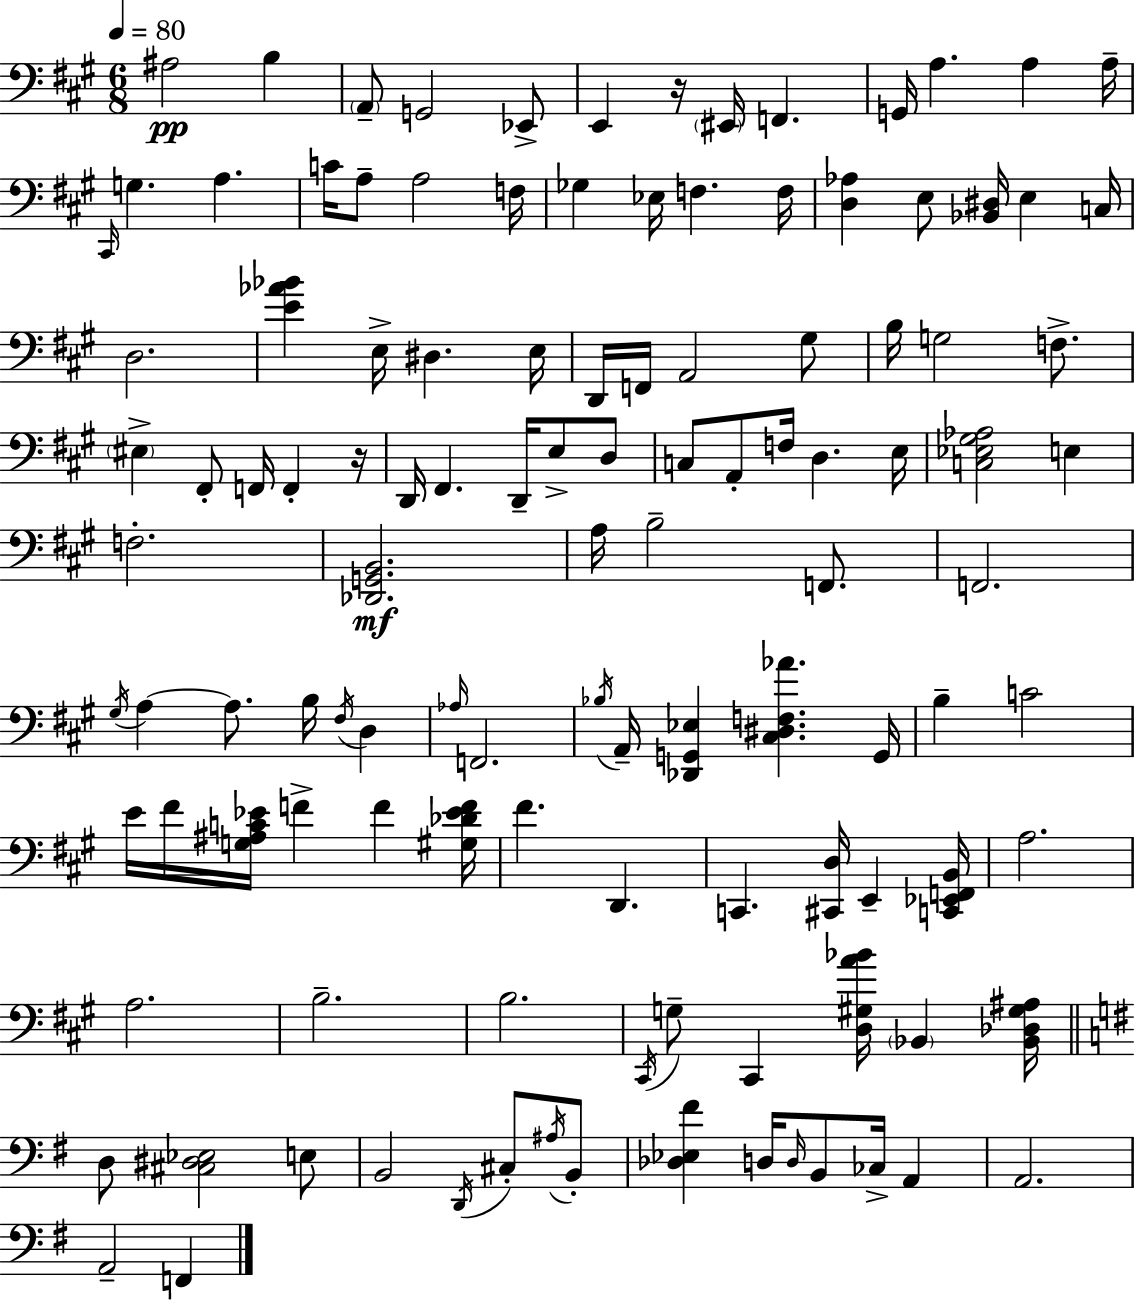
A#3/h B3/q A2/e G2/h Eb2/e E2/q R/s E#2/s F2/q. G2/s A3/q. A3/q A3/s {C#2/s} G3/q. A3/q. C4/s A3/e A3/h F3/s Gb3/q Eb3/s F3/q. F3/s [D3,Ab3]/q E3/e [Bb2,D#3]/s E3/q C3/s D3/h. [E4,Ab4,Bb4]/q E3/s D#3/q. E3/s D2/s F2/s A2/h G#3/e B3/s G3/h F3/e. E#3/q F#2/e F2/s F2/q R/s D2/s F#2/q. D2/s E3/e D3/e C3/e A2/e F3/s D3/q. E3/s [C3,Eb3,G#3,Ab3]/h E3/q F3/h. [Db2,G2,B2]/h. A3/s B3/h F2/e. F2/h. {G#3/s} A3/q A3/e. B3/s {F#3/s} D3/q {Ab3/s} F2/h. {Bb3/s} A2/s [Db2,G2,Eb3]/q [C#3,D#3,F3,Ab4]/q. G2/s B3/q C4/h E4/s F#4/s [G3,A#3,C4,Eb4]/s F4/q F4/q [G#3,Db4,Eb4,F4]/s F#4/q. D2/q. C2/q. [C#2,D3]/s E2/q [C2,Eb2,F2,B2]/s A3/h. A3/h. B3/h. B3/h. {C#2/s} G3/e C#2/q [D3,G#3,A4,Bb4]/s Bb2/q [Bb2,Db3,G#3,A#3]/s D3/e [C#3,D#3,Eb3]/h E3/e B2/h {D2/s} C#3/e {A#3/s} B2/e [Db3,Eb3,F#4]/q D3/s {D3/s} B2/e Cb3/s A2/q A2/h. A2/h F2/q